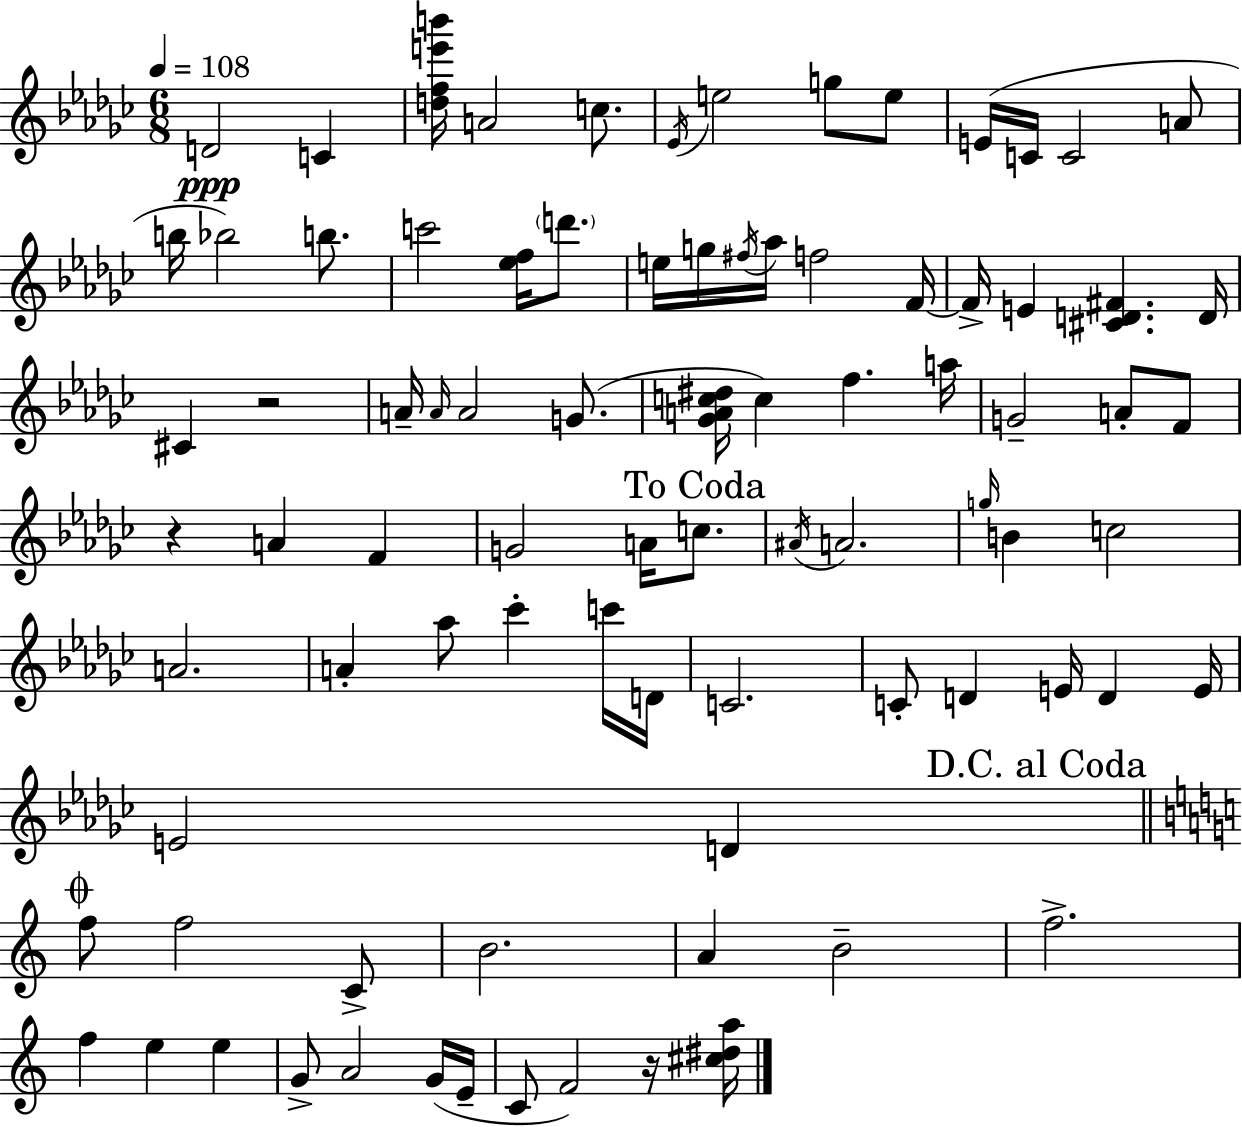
D4/h C4/q [D5,F5,E6,B6]/s A4/h C5/e. {Eb4/s} E5/h G5/e E5/e E4/s C4/s C4/h A4/e B5/s Bb5/h B5/e. C6/h [Eb5,F5]/s D6/e. E5/s G5/s {F#5/s} Ab5/s F5/h F4/s F4/s E4/q [C#4,D4,F#4]/q. D4/s C#4/q R/h A4/s {A4/s} A4/h G4/e. [Gb4,A4,C5,D#5]/s C5/q F5/q. A5/s G4/h A4/e F4/e R/q A4/q F4/q G4/h A4/s C5/e. {A#4/s} A4/h. {G5/s} B4/q C5/h A4/h. A4/q Ab5/e Cb6/q C6/s D4/s C4/h. C4/e D4/q E4/s D4/q E4/s E4/h D4/q F5/e F5/h C4/e B4/h. A4/q B4/h F5/h. F5/q E5/q E5/q G4/e A4/h G4/s E4/s C4/e F4/h R/s [C#5,D#5,A5]/s